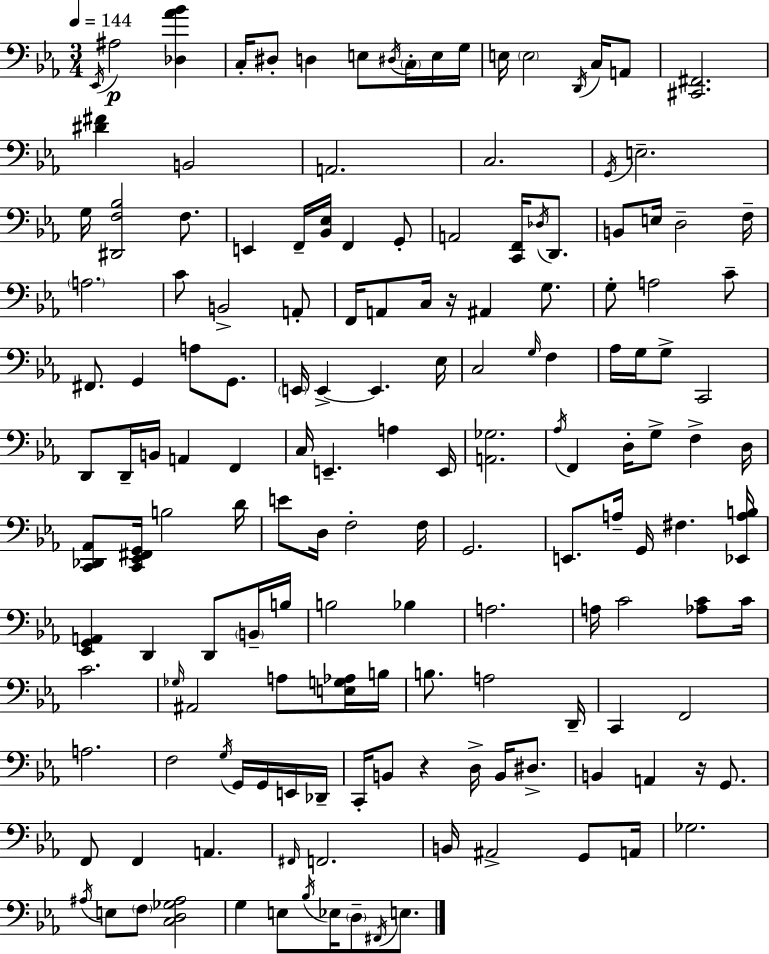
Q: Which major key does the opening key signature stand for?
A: Eb major